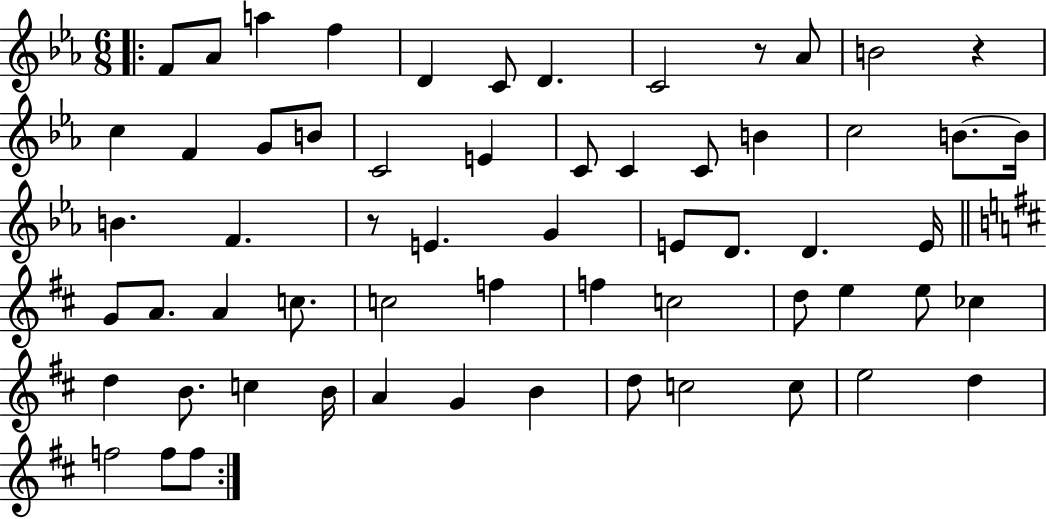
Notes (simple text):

F4/e Ab4/e A5/q F5/q D4/q C4/e D4/q. C4/h R/e Ab4/e B4/h R/q C5/q F4/q G4/e B4/e C4/h E4/q C4/e C4/q C4/e B4/q C5/h B4/e. B4/s B4/q. F4/q. R/e E4/q. G4/q E4/e D4/e. D4/q. E4/s G4/e A4/e. A4/q C5/e. C5/h F5/q F5/q C5/h D5/e E5/q E5/e Cb5/q D5/q B4/e. C5/q B4/s A4/q G4/q B4/q D5/e C5/h C5/e E5/h D5/q F5/h F5/e F5/e